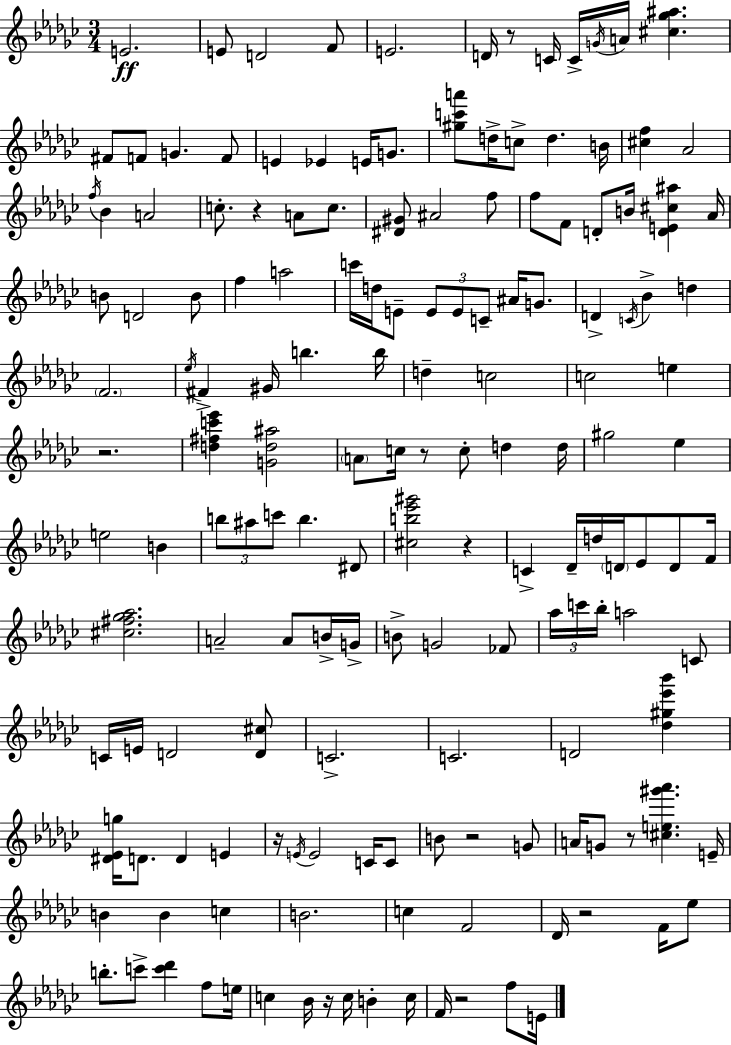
{
  \clef treble
  \numericTimeSignature
  \time 3/4
  \key ees \minor
  e'2.\ff | e'8 d'2 f'8 | e'2. | d'16 r8 c'16 c'16-> \acciaccatura { g'16 } a'16 <cis'' ges'' ais''>4. | \break fis'8 f'8 g'4. f'8 | e'4 ees'4 e'16 g'8. | <gis'' c''' a'''>8 d''16-> c''8-> d''4. b'16 | <cis'' f''>4 aes'2 | \break \acciaccatura { f''16 } bes'4 a'2 | c''8.-. r4 a'8 c''8. | <dis' gis'>8 ais'2 f''8 | f''8 f'8 d'8-. b'16 <d' e' cis'' ais''>4 aes'16 | \break b'8 d'2 b'8 | f''4 a''2 | c'''16 d''16 e'8-- \tuplet 3/2 { e'8 e'8 c'8-- } ais'16 g'8. | d'4-> \acciaccatura { c'16 } bes'4-> d''4 | \break \parenthesize f'2. | \acciaccatura { ees''16 } fis'4-> gis'16 b''4. b''16 | d''4-- c''2 | c''2 e''4 | \break r2. | <d'' fis'' c''' ees'''>4 <g' d'' ais''>2 | \parenthesize a'8 c''16 r8 c''8-. d''4 d''16 | gis''2 ees''4 | \break e''2 b'4 | \tuplet 3/2 { b''8 ais''8 c'''8 } b''4. dis'8 | <cis'' b'' ees''' gis'''>2 r4 | c'4-> des'16-- d''16 \parenthesize d'16 ees'8 d'8 f'16 | \break <cis'' fis'' ges'' aes''>2. | a'2-- a'8 b'16-> g'16-> | b'8-> g'2 fes'8 | \tuplet 3/2 { aes''16 c'''16 bes''16-. } a''2 c'8 | \break c'16 e'16 d'2 <d' cis''>8 | c'2.-> | c'2. | d'2 <des'' gis'' ees''' bes'''>4 | \break <dis' ees' g''>16 d'8. d'4 e'4 | r16 \acciaccatura { e'16 } e'2 c'16 c'8 | b'8 r2 g'8 | a'16 g'8 r8 <cis'' e'' gis''' aes'''>4. e'16-- | \break b'4 b'4 c''4 | b'2. | c''4 f'2 | des'16 r2 f'16 ees''8 | \break b''8.-. c'''8-> <c''' des'''>4 f''8 e''16 | c''4 bes'16 r16 c''16 b'4-. c''16 | f'16 r2 f''8 e'16 | \bar "|."
}